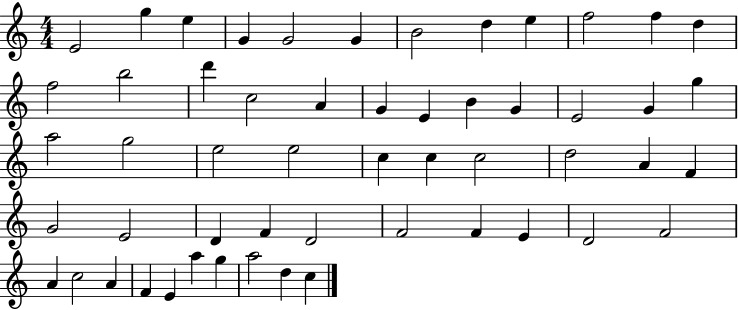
{
  \clef treble
  \numericTimeSignature
  \time 4/4
  \key c \major
  e'2 g''4 e''4 | g'4 g'2 g'4 | b'2 d''4 e''4 | f''2 f''4 d''4 | \break f''2 b''2 | d'''4 c''2 a'4 | g'4 e'4 b'4 g'4 | e'2 g'4 g''4 | \break a''2 g''2 | e''2 e''2 | c''4 c''4 c''2 | d''2 a'4 f'4 | \break g'2 e'2 | d'4 f'4 d'2 | f'2 f'4 e'4 | d'2 f'2 | \break a'4 c''2 a'4 | f'4 e'4 a''4 g''4 | a''2 d''4 c''4 | \bar "|."
}